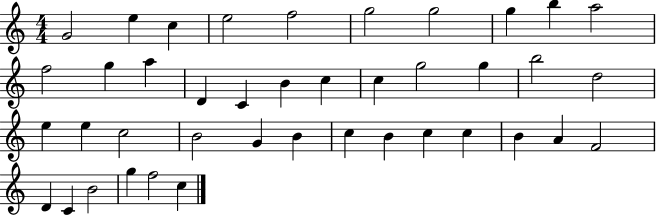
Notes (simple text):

G4/h E5/q C5/q E5/h F5/h G5/h G5/h G5/q B5/q A5/h F5/h G5/q A5/q D4/q C4/q B4/q C5/q C5/q G5/h G5/q B5/h D5/h E5/q E5/q C5/h B4/h G4/q B4/q C5/q B4/q C5/q C5/q B4/q A4/q F4/h D4/q C4/q B4/h G5/q F5/h C5/q